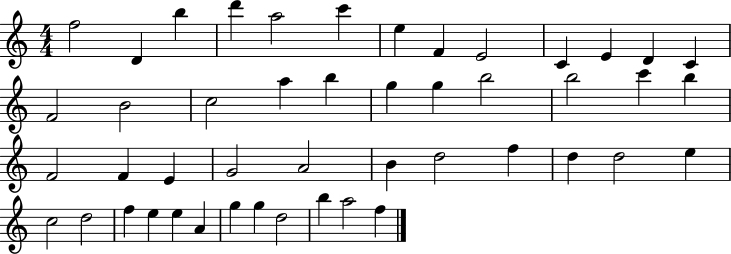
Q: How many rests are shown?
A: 0